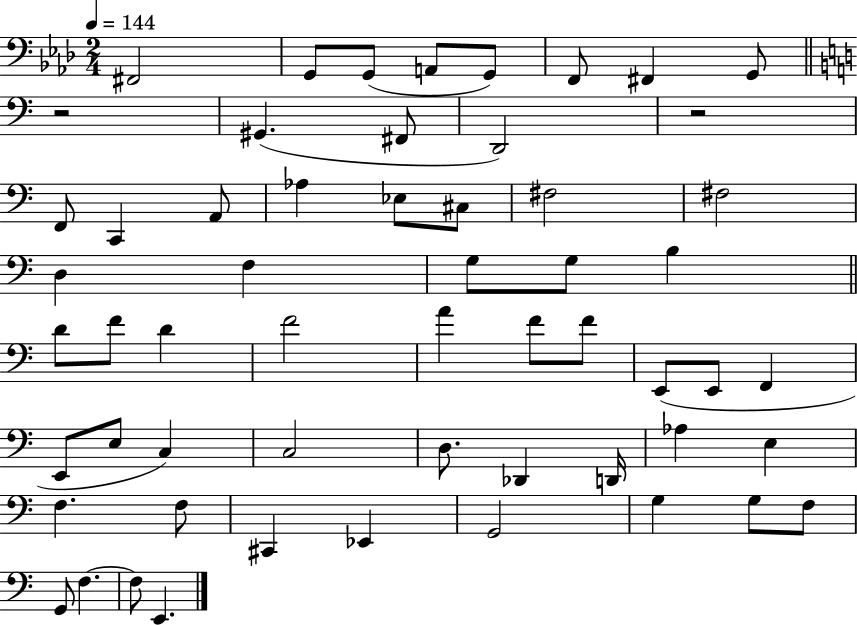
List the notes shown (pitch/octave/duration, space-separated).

F#2/h G2/e G2/e A2/e G2/e F2/e F#2/q G2/e R/h G#2/q. F#2/e D2/h R/h F2/e C2/q A2/e Ab3/q Eb3/e C#3/e F#3/h F#3/h D3/q F3/q G3/e G3/e B3/q D4/e F4/e D4/q F4/h A4/q F4/e F4/e E2/e E2/e F2/q E2/e E3/e C3/q C3/h D3/e. Db2/q D2/s Ab3/q E3/q F3/q. F3/e C#2/q Eb2/q G2/h G3/q G3/e F3/e G2/e F3/q. F3/e E2/q.